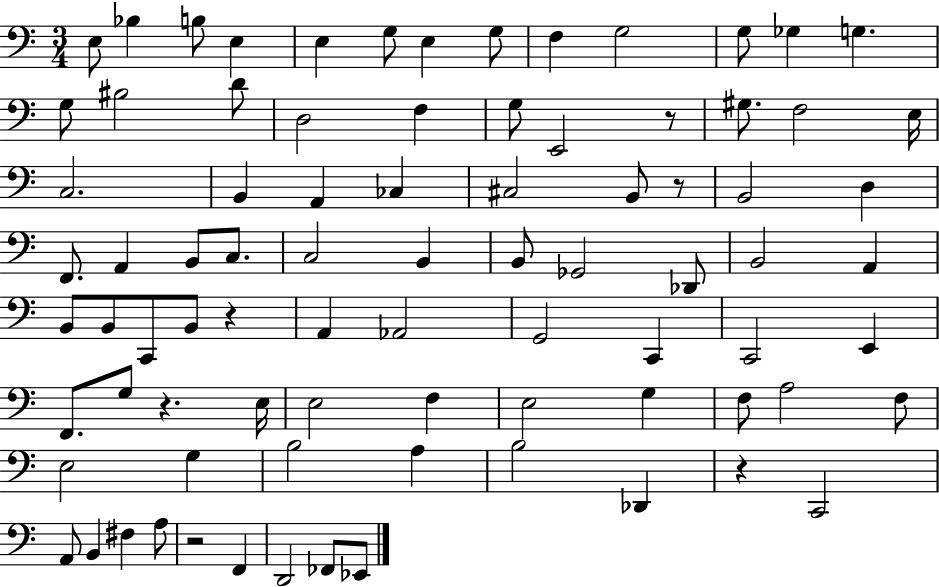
{
  \clef bass
  \numericTimeSignature
  \time 3/4
  \key c \major
  e8 bes4 b8 e4 | e4 g8 e4 g8 | f4 g2 | g8 ges4 g4. | \break g8 bis2 d'8 | d2 f4 | g8 e,2 r8 | gis8. f2 e16 | \break c2. | b,4 a,4 ces4 | cis2 b,8 r8 | b,2 d4 | \break f,8. a,4 b,8 c8. | c2 b,4 | b,8 ges,2 des,8 | b,2 a,4 | \break b,8 b,8 c,8 b,8 r4 | a,4 aes,2 | g,2 c,4 | c,2 e,4 | \break f,8. g8 r4. e16 | e2 f4 | e2 g4 | f8 a2 f8 | \break e2 g4 | b2 a4 | b2 des,4 | r4 c,2 | \break a,8 b,4 fis4 a8 | r2 f,4 | d,2 fes,8 ees,8 | \bar "|."
}